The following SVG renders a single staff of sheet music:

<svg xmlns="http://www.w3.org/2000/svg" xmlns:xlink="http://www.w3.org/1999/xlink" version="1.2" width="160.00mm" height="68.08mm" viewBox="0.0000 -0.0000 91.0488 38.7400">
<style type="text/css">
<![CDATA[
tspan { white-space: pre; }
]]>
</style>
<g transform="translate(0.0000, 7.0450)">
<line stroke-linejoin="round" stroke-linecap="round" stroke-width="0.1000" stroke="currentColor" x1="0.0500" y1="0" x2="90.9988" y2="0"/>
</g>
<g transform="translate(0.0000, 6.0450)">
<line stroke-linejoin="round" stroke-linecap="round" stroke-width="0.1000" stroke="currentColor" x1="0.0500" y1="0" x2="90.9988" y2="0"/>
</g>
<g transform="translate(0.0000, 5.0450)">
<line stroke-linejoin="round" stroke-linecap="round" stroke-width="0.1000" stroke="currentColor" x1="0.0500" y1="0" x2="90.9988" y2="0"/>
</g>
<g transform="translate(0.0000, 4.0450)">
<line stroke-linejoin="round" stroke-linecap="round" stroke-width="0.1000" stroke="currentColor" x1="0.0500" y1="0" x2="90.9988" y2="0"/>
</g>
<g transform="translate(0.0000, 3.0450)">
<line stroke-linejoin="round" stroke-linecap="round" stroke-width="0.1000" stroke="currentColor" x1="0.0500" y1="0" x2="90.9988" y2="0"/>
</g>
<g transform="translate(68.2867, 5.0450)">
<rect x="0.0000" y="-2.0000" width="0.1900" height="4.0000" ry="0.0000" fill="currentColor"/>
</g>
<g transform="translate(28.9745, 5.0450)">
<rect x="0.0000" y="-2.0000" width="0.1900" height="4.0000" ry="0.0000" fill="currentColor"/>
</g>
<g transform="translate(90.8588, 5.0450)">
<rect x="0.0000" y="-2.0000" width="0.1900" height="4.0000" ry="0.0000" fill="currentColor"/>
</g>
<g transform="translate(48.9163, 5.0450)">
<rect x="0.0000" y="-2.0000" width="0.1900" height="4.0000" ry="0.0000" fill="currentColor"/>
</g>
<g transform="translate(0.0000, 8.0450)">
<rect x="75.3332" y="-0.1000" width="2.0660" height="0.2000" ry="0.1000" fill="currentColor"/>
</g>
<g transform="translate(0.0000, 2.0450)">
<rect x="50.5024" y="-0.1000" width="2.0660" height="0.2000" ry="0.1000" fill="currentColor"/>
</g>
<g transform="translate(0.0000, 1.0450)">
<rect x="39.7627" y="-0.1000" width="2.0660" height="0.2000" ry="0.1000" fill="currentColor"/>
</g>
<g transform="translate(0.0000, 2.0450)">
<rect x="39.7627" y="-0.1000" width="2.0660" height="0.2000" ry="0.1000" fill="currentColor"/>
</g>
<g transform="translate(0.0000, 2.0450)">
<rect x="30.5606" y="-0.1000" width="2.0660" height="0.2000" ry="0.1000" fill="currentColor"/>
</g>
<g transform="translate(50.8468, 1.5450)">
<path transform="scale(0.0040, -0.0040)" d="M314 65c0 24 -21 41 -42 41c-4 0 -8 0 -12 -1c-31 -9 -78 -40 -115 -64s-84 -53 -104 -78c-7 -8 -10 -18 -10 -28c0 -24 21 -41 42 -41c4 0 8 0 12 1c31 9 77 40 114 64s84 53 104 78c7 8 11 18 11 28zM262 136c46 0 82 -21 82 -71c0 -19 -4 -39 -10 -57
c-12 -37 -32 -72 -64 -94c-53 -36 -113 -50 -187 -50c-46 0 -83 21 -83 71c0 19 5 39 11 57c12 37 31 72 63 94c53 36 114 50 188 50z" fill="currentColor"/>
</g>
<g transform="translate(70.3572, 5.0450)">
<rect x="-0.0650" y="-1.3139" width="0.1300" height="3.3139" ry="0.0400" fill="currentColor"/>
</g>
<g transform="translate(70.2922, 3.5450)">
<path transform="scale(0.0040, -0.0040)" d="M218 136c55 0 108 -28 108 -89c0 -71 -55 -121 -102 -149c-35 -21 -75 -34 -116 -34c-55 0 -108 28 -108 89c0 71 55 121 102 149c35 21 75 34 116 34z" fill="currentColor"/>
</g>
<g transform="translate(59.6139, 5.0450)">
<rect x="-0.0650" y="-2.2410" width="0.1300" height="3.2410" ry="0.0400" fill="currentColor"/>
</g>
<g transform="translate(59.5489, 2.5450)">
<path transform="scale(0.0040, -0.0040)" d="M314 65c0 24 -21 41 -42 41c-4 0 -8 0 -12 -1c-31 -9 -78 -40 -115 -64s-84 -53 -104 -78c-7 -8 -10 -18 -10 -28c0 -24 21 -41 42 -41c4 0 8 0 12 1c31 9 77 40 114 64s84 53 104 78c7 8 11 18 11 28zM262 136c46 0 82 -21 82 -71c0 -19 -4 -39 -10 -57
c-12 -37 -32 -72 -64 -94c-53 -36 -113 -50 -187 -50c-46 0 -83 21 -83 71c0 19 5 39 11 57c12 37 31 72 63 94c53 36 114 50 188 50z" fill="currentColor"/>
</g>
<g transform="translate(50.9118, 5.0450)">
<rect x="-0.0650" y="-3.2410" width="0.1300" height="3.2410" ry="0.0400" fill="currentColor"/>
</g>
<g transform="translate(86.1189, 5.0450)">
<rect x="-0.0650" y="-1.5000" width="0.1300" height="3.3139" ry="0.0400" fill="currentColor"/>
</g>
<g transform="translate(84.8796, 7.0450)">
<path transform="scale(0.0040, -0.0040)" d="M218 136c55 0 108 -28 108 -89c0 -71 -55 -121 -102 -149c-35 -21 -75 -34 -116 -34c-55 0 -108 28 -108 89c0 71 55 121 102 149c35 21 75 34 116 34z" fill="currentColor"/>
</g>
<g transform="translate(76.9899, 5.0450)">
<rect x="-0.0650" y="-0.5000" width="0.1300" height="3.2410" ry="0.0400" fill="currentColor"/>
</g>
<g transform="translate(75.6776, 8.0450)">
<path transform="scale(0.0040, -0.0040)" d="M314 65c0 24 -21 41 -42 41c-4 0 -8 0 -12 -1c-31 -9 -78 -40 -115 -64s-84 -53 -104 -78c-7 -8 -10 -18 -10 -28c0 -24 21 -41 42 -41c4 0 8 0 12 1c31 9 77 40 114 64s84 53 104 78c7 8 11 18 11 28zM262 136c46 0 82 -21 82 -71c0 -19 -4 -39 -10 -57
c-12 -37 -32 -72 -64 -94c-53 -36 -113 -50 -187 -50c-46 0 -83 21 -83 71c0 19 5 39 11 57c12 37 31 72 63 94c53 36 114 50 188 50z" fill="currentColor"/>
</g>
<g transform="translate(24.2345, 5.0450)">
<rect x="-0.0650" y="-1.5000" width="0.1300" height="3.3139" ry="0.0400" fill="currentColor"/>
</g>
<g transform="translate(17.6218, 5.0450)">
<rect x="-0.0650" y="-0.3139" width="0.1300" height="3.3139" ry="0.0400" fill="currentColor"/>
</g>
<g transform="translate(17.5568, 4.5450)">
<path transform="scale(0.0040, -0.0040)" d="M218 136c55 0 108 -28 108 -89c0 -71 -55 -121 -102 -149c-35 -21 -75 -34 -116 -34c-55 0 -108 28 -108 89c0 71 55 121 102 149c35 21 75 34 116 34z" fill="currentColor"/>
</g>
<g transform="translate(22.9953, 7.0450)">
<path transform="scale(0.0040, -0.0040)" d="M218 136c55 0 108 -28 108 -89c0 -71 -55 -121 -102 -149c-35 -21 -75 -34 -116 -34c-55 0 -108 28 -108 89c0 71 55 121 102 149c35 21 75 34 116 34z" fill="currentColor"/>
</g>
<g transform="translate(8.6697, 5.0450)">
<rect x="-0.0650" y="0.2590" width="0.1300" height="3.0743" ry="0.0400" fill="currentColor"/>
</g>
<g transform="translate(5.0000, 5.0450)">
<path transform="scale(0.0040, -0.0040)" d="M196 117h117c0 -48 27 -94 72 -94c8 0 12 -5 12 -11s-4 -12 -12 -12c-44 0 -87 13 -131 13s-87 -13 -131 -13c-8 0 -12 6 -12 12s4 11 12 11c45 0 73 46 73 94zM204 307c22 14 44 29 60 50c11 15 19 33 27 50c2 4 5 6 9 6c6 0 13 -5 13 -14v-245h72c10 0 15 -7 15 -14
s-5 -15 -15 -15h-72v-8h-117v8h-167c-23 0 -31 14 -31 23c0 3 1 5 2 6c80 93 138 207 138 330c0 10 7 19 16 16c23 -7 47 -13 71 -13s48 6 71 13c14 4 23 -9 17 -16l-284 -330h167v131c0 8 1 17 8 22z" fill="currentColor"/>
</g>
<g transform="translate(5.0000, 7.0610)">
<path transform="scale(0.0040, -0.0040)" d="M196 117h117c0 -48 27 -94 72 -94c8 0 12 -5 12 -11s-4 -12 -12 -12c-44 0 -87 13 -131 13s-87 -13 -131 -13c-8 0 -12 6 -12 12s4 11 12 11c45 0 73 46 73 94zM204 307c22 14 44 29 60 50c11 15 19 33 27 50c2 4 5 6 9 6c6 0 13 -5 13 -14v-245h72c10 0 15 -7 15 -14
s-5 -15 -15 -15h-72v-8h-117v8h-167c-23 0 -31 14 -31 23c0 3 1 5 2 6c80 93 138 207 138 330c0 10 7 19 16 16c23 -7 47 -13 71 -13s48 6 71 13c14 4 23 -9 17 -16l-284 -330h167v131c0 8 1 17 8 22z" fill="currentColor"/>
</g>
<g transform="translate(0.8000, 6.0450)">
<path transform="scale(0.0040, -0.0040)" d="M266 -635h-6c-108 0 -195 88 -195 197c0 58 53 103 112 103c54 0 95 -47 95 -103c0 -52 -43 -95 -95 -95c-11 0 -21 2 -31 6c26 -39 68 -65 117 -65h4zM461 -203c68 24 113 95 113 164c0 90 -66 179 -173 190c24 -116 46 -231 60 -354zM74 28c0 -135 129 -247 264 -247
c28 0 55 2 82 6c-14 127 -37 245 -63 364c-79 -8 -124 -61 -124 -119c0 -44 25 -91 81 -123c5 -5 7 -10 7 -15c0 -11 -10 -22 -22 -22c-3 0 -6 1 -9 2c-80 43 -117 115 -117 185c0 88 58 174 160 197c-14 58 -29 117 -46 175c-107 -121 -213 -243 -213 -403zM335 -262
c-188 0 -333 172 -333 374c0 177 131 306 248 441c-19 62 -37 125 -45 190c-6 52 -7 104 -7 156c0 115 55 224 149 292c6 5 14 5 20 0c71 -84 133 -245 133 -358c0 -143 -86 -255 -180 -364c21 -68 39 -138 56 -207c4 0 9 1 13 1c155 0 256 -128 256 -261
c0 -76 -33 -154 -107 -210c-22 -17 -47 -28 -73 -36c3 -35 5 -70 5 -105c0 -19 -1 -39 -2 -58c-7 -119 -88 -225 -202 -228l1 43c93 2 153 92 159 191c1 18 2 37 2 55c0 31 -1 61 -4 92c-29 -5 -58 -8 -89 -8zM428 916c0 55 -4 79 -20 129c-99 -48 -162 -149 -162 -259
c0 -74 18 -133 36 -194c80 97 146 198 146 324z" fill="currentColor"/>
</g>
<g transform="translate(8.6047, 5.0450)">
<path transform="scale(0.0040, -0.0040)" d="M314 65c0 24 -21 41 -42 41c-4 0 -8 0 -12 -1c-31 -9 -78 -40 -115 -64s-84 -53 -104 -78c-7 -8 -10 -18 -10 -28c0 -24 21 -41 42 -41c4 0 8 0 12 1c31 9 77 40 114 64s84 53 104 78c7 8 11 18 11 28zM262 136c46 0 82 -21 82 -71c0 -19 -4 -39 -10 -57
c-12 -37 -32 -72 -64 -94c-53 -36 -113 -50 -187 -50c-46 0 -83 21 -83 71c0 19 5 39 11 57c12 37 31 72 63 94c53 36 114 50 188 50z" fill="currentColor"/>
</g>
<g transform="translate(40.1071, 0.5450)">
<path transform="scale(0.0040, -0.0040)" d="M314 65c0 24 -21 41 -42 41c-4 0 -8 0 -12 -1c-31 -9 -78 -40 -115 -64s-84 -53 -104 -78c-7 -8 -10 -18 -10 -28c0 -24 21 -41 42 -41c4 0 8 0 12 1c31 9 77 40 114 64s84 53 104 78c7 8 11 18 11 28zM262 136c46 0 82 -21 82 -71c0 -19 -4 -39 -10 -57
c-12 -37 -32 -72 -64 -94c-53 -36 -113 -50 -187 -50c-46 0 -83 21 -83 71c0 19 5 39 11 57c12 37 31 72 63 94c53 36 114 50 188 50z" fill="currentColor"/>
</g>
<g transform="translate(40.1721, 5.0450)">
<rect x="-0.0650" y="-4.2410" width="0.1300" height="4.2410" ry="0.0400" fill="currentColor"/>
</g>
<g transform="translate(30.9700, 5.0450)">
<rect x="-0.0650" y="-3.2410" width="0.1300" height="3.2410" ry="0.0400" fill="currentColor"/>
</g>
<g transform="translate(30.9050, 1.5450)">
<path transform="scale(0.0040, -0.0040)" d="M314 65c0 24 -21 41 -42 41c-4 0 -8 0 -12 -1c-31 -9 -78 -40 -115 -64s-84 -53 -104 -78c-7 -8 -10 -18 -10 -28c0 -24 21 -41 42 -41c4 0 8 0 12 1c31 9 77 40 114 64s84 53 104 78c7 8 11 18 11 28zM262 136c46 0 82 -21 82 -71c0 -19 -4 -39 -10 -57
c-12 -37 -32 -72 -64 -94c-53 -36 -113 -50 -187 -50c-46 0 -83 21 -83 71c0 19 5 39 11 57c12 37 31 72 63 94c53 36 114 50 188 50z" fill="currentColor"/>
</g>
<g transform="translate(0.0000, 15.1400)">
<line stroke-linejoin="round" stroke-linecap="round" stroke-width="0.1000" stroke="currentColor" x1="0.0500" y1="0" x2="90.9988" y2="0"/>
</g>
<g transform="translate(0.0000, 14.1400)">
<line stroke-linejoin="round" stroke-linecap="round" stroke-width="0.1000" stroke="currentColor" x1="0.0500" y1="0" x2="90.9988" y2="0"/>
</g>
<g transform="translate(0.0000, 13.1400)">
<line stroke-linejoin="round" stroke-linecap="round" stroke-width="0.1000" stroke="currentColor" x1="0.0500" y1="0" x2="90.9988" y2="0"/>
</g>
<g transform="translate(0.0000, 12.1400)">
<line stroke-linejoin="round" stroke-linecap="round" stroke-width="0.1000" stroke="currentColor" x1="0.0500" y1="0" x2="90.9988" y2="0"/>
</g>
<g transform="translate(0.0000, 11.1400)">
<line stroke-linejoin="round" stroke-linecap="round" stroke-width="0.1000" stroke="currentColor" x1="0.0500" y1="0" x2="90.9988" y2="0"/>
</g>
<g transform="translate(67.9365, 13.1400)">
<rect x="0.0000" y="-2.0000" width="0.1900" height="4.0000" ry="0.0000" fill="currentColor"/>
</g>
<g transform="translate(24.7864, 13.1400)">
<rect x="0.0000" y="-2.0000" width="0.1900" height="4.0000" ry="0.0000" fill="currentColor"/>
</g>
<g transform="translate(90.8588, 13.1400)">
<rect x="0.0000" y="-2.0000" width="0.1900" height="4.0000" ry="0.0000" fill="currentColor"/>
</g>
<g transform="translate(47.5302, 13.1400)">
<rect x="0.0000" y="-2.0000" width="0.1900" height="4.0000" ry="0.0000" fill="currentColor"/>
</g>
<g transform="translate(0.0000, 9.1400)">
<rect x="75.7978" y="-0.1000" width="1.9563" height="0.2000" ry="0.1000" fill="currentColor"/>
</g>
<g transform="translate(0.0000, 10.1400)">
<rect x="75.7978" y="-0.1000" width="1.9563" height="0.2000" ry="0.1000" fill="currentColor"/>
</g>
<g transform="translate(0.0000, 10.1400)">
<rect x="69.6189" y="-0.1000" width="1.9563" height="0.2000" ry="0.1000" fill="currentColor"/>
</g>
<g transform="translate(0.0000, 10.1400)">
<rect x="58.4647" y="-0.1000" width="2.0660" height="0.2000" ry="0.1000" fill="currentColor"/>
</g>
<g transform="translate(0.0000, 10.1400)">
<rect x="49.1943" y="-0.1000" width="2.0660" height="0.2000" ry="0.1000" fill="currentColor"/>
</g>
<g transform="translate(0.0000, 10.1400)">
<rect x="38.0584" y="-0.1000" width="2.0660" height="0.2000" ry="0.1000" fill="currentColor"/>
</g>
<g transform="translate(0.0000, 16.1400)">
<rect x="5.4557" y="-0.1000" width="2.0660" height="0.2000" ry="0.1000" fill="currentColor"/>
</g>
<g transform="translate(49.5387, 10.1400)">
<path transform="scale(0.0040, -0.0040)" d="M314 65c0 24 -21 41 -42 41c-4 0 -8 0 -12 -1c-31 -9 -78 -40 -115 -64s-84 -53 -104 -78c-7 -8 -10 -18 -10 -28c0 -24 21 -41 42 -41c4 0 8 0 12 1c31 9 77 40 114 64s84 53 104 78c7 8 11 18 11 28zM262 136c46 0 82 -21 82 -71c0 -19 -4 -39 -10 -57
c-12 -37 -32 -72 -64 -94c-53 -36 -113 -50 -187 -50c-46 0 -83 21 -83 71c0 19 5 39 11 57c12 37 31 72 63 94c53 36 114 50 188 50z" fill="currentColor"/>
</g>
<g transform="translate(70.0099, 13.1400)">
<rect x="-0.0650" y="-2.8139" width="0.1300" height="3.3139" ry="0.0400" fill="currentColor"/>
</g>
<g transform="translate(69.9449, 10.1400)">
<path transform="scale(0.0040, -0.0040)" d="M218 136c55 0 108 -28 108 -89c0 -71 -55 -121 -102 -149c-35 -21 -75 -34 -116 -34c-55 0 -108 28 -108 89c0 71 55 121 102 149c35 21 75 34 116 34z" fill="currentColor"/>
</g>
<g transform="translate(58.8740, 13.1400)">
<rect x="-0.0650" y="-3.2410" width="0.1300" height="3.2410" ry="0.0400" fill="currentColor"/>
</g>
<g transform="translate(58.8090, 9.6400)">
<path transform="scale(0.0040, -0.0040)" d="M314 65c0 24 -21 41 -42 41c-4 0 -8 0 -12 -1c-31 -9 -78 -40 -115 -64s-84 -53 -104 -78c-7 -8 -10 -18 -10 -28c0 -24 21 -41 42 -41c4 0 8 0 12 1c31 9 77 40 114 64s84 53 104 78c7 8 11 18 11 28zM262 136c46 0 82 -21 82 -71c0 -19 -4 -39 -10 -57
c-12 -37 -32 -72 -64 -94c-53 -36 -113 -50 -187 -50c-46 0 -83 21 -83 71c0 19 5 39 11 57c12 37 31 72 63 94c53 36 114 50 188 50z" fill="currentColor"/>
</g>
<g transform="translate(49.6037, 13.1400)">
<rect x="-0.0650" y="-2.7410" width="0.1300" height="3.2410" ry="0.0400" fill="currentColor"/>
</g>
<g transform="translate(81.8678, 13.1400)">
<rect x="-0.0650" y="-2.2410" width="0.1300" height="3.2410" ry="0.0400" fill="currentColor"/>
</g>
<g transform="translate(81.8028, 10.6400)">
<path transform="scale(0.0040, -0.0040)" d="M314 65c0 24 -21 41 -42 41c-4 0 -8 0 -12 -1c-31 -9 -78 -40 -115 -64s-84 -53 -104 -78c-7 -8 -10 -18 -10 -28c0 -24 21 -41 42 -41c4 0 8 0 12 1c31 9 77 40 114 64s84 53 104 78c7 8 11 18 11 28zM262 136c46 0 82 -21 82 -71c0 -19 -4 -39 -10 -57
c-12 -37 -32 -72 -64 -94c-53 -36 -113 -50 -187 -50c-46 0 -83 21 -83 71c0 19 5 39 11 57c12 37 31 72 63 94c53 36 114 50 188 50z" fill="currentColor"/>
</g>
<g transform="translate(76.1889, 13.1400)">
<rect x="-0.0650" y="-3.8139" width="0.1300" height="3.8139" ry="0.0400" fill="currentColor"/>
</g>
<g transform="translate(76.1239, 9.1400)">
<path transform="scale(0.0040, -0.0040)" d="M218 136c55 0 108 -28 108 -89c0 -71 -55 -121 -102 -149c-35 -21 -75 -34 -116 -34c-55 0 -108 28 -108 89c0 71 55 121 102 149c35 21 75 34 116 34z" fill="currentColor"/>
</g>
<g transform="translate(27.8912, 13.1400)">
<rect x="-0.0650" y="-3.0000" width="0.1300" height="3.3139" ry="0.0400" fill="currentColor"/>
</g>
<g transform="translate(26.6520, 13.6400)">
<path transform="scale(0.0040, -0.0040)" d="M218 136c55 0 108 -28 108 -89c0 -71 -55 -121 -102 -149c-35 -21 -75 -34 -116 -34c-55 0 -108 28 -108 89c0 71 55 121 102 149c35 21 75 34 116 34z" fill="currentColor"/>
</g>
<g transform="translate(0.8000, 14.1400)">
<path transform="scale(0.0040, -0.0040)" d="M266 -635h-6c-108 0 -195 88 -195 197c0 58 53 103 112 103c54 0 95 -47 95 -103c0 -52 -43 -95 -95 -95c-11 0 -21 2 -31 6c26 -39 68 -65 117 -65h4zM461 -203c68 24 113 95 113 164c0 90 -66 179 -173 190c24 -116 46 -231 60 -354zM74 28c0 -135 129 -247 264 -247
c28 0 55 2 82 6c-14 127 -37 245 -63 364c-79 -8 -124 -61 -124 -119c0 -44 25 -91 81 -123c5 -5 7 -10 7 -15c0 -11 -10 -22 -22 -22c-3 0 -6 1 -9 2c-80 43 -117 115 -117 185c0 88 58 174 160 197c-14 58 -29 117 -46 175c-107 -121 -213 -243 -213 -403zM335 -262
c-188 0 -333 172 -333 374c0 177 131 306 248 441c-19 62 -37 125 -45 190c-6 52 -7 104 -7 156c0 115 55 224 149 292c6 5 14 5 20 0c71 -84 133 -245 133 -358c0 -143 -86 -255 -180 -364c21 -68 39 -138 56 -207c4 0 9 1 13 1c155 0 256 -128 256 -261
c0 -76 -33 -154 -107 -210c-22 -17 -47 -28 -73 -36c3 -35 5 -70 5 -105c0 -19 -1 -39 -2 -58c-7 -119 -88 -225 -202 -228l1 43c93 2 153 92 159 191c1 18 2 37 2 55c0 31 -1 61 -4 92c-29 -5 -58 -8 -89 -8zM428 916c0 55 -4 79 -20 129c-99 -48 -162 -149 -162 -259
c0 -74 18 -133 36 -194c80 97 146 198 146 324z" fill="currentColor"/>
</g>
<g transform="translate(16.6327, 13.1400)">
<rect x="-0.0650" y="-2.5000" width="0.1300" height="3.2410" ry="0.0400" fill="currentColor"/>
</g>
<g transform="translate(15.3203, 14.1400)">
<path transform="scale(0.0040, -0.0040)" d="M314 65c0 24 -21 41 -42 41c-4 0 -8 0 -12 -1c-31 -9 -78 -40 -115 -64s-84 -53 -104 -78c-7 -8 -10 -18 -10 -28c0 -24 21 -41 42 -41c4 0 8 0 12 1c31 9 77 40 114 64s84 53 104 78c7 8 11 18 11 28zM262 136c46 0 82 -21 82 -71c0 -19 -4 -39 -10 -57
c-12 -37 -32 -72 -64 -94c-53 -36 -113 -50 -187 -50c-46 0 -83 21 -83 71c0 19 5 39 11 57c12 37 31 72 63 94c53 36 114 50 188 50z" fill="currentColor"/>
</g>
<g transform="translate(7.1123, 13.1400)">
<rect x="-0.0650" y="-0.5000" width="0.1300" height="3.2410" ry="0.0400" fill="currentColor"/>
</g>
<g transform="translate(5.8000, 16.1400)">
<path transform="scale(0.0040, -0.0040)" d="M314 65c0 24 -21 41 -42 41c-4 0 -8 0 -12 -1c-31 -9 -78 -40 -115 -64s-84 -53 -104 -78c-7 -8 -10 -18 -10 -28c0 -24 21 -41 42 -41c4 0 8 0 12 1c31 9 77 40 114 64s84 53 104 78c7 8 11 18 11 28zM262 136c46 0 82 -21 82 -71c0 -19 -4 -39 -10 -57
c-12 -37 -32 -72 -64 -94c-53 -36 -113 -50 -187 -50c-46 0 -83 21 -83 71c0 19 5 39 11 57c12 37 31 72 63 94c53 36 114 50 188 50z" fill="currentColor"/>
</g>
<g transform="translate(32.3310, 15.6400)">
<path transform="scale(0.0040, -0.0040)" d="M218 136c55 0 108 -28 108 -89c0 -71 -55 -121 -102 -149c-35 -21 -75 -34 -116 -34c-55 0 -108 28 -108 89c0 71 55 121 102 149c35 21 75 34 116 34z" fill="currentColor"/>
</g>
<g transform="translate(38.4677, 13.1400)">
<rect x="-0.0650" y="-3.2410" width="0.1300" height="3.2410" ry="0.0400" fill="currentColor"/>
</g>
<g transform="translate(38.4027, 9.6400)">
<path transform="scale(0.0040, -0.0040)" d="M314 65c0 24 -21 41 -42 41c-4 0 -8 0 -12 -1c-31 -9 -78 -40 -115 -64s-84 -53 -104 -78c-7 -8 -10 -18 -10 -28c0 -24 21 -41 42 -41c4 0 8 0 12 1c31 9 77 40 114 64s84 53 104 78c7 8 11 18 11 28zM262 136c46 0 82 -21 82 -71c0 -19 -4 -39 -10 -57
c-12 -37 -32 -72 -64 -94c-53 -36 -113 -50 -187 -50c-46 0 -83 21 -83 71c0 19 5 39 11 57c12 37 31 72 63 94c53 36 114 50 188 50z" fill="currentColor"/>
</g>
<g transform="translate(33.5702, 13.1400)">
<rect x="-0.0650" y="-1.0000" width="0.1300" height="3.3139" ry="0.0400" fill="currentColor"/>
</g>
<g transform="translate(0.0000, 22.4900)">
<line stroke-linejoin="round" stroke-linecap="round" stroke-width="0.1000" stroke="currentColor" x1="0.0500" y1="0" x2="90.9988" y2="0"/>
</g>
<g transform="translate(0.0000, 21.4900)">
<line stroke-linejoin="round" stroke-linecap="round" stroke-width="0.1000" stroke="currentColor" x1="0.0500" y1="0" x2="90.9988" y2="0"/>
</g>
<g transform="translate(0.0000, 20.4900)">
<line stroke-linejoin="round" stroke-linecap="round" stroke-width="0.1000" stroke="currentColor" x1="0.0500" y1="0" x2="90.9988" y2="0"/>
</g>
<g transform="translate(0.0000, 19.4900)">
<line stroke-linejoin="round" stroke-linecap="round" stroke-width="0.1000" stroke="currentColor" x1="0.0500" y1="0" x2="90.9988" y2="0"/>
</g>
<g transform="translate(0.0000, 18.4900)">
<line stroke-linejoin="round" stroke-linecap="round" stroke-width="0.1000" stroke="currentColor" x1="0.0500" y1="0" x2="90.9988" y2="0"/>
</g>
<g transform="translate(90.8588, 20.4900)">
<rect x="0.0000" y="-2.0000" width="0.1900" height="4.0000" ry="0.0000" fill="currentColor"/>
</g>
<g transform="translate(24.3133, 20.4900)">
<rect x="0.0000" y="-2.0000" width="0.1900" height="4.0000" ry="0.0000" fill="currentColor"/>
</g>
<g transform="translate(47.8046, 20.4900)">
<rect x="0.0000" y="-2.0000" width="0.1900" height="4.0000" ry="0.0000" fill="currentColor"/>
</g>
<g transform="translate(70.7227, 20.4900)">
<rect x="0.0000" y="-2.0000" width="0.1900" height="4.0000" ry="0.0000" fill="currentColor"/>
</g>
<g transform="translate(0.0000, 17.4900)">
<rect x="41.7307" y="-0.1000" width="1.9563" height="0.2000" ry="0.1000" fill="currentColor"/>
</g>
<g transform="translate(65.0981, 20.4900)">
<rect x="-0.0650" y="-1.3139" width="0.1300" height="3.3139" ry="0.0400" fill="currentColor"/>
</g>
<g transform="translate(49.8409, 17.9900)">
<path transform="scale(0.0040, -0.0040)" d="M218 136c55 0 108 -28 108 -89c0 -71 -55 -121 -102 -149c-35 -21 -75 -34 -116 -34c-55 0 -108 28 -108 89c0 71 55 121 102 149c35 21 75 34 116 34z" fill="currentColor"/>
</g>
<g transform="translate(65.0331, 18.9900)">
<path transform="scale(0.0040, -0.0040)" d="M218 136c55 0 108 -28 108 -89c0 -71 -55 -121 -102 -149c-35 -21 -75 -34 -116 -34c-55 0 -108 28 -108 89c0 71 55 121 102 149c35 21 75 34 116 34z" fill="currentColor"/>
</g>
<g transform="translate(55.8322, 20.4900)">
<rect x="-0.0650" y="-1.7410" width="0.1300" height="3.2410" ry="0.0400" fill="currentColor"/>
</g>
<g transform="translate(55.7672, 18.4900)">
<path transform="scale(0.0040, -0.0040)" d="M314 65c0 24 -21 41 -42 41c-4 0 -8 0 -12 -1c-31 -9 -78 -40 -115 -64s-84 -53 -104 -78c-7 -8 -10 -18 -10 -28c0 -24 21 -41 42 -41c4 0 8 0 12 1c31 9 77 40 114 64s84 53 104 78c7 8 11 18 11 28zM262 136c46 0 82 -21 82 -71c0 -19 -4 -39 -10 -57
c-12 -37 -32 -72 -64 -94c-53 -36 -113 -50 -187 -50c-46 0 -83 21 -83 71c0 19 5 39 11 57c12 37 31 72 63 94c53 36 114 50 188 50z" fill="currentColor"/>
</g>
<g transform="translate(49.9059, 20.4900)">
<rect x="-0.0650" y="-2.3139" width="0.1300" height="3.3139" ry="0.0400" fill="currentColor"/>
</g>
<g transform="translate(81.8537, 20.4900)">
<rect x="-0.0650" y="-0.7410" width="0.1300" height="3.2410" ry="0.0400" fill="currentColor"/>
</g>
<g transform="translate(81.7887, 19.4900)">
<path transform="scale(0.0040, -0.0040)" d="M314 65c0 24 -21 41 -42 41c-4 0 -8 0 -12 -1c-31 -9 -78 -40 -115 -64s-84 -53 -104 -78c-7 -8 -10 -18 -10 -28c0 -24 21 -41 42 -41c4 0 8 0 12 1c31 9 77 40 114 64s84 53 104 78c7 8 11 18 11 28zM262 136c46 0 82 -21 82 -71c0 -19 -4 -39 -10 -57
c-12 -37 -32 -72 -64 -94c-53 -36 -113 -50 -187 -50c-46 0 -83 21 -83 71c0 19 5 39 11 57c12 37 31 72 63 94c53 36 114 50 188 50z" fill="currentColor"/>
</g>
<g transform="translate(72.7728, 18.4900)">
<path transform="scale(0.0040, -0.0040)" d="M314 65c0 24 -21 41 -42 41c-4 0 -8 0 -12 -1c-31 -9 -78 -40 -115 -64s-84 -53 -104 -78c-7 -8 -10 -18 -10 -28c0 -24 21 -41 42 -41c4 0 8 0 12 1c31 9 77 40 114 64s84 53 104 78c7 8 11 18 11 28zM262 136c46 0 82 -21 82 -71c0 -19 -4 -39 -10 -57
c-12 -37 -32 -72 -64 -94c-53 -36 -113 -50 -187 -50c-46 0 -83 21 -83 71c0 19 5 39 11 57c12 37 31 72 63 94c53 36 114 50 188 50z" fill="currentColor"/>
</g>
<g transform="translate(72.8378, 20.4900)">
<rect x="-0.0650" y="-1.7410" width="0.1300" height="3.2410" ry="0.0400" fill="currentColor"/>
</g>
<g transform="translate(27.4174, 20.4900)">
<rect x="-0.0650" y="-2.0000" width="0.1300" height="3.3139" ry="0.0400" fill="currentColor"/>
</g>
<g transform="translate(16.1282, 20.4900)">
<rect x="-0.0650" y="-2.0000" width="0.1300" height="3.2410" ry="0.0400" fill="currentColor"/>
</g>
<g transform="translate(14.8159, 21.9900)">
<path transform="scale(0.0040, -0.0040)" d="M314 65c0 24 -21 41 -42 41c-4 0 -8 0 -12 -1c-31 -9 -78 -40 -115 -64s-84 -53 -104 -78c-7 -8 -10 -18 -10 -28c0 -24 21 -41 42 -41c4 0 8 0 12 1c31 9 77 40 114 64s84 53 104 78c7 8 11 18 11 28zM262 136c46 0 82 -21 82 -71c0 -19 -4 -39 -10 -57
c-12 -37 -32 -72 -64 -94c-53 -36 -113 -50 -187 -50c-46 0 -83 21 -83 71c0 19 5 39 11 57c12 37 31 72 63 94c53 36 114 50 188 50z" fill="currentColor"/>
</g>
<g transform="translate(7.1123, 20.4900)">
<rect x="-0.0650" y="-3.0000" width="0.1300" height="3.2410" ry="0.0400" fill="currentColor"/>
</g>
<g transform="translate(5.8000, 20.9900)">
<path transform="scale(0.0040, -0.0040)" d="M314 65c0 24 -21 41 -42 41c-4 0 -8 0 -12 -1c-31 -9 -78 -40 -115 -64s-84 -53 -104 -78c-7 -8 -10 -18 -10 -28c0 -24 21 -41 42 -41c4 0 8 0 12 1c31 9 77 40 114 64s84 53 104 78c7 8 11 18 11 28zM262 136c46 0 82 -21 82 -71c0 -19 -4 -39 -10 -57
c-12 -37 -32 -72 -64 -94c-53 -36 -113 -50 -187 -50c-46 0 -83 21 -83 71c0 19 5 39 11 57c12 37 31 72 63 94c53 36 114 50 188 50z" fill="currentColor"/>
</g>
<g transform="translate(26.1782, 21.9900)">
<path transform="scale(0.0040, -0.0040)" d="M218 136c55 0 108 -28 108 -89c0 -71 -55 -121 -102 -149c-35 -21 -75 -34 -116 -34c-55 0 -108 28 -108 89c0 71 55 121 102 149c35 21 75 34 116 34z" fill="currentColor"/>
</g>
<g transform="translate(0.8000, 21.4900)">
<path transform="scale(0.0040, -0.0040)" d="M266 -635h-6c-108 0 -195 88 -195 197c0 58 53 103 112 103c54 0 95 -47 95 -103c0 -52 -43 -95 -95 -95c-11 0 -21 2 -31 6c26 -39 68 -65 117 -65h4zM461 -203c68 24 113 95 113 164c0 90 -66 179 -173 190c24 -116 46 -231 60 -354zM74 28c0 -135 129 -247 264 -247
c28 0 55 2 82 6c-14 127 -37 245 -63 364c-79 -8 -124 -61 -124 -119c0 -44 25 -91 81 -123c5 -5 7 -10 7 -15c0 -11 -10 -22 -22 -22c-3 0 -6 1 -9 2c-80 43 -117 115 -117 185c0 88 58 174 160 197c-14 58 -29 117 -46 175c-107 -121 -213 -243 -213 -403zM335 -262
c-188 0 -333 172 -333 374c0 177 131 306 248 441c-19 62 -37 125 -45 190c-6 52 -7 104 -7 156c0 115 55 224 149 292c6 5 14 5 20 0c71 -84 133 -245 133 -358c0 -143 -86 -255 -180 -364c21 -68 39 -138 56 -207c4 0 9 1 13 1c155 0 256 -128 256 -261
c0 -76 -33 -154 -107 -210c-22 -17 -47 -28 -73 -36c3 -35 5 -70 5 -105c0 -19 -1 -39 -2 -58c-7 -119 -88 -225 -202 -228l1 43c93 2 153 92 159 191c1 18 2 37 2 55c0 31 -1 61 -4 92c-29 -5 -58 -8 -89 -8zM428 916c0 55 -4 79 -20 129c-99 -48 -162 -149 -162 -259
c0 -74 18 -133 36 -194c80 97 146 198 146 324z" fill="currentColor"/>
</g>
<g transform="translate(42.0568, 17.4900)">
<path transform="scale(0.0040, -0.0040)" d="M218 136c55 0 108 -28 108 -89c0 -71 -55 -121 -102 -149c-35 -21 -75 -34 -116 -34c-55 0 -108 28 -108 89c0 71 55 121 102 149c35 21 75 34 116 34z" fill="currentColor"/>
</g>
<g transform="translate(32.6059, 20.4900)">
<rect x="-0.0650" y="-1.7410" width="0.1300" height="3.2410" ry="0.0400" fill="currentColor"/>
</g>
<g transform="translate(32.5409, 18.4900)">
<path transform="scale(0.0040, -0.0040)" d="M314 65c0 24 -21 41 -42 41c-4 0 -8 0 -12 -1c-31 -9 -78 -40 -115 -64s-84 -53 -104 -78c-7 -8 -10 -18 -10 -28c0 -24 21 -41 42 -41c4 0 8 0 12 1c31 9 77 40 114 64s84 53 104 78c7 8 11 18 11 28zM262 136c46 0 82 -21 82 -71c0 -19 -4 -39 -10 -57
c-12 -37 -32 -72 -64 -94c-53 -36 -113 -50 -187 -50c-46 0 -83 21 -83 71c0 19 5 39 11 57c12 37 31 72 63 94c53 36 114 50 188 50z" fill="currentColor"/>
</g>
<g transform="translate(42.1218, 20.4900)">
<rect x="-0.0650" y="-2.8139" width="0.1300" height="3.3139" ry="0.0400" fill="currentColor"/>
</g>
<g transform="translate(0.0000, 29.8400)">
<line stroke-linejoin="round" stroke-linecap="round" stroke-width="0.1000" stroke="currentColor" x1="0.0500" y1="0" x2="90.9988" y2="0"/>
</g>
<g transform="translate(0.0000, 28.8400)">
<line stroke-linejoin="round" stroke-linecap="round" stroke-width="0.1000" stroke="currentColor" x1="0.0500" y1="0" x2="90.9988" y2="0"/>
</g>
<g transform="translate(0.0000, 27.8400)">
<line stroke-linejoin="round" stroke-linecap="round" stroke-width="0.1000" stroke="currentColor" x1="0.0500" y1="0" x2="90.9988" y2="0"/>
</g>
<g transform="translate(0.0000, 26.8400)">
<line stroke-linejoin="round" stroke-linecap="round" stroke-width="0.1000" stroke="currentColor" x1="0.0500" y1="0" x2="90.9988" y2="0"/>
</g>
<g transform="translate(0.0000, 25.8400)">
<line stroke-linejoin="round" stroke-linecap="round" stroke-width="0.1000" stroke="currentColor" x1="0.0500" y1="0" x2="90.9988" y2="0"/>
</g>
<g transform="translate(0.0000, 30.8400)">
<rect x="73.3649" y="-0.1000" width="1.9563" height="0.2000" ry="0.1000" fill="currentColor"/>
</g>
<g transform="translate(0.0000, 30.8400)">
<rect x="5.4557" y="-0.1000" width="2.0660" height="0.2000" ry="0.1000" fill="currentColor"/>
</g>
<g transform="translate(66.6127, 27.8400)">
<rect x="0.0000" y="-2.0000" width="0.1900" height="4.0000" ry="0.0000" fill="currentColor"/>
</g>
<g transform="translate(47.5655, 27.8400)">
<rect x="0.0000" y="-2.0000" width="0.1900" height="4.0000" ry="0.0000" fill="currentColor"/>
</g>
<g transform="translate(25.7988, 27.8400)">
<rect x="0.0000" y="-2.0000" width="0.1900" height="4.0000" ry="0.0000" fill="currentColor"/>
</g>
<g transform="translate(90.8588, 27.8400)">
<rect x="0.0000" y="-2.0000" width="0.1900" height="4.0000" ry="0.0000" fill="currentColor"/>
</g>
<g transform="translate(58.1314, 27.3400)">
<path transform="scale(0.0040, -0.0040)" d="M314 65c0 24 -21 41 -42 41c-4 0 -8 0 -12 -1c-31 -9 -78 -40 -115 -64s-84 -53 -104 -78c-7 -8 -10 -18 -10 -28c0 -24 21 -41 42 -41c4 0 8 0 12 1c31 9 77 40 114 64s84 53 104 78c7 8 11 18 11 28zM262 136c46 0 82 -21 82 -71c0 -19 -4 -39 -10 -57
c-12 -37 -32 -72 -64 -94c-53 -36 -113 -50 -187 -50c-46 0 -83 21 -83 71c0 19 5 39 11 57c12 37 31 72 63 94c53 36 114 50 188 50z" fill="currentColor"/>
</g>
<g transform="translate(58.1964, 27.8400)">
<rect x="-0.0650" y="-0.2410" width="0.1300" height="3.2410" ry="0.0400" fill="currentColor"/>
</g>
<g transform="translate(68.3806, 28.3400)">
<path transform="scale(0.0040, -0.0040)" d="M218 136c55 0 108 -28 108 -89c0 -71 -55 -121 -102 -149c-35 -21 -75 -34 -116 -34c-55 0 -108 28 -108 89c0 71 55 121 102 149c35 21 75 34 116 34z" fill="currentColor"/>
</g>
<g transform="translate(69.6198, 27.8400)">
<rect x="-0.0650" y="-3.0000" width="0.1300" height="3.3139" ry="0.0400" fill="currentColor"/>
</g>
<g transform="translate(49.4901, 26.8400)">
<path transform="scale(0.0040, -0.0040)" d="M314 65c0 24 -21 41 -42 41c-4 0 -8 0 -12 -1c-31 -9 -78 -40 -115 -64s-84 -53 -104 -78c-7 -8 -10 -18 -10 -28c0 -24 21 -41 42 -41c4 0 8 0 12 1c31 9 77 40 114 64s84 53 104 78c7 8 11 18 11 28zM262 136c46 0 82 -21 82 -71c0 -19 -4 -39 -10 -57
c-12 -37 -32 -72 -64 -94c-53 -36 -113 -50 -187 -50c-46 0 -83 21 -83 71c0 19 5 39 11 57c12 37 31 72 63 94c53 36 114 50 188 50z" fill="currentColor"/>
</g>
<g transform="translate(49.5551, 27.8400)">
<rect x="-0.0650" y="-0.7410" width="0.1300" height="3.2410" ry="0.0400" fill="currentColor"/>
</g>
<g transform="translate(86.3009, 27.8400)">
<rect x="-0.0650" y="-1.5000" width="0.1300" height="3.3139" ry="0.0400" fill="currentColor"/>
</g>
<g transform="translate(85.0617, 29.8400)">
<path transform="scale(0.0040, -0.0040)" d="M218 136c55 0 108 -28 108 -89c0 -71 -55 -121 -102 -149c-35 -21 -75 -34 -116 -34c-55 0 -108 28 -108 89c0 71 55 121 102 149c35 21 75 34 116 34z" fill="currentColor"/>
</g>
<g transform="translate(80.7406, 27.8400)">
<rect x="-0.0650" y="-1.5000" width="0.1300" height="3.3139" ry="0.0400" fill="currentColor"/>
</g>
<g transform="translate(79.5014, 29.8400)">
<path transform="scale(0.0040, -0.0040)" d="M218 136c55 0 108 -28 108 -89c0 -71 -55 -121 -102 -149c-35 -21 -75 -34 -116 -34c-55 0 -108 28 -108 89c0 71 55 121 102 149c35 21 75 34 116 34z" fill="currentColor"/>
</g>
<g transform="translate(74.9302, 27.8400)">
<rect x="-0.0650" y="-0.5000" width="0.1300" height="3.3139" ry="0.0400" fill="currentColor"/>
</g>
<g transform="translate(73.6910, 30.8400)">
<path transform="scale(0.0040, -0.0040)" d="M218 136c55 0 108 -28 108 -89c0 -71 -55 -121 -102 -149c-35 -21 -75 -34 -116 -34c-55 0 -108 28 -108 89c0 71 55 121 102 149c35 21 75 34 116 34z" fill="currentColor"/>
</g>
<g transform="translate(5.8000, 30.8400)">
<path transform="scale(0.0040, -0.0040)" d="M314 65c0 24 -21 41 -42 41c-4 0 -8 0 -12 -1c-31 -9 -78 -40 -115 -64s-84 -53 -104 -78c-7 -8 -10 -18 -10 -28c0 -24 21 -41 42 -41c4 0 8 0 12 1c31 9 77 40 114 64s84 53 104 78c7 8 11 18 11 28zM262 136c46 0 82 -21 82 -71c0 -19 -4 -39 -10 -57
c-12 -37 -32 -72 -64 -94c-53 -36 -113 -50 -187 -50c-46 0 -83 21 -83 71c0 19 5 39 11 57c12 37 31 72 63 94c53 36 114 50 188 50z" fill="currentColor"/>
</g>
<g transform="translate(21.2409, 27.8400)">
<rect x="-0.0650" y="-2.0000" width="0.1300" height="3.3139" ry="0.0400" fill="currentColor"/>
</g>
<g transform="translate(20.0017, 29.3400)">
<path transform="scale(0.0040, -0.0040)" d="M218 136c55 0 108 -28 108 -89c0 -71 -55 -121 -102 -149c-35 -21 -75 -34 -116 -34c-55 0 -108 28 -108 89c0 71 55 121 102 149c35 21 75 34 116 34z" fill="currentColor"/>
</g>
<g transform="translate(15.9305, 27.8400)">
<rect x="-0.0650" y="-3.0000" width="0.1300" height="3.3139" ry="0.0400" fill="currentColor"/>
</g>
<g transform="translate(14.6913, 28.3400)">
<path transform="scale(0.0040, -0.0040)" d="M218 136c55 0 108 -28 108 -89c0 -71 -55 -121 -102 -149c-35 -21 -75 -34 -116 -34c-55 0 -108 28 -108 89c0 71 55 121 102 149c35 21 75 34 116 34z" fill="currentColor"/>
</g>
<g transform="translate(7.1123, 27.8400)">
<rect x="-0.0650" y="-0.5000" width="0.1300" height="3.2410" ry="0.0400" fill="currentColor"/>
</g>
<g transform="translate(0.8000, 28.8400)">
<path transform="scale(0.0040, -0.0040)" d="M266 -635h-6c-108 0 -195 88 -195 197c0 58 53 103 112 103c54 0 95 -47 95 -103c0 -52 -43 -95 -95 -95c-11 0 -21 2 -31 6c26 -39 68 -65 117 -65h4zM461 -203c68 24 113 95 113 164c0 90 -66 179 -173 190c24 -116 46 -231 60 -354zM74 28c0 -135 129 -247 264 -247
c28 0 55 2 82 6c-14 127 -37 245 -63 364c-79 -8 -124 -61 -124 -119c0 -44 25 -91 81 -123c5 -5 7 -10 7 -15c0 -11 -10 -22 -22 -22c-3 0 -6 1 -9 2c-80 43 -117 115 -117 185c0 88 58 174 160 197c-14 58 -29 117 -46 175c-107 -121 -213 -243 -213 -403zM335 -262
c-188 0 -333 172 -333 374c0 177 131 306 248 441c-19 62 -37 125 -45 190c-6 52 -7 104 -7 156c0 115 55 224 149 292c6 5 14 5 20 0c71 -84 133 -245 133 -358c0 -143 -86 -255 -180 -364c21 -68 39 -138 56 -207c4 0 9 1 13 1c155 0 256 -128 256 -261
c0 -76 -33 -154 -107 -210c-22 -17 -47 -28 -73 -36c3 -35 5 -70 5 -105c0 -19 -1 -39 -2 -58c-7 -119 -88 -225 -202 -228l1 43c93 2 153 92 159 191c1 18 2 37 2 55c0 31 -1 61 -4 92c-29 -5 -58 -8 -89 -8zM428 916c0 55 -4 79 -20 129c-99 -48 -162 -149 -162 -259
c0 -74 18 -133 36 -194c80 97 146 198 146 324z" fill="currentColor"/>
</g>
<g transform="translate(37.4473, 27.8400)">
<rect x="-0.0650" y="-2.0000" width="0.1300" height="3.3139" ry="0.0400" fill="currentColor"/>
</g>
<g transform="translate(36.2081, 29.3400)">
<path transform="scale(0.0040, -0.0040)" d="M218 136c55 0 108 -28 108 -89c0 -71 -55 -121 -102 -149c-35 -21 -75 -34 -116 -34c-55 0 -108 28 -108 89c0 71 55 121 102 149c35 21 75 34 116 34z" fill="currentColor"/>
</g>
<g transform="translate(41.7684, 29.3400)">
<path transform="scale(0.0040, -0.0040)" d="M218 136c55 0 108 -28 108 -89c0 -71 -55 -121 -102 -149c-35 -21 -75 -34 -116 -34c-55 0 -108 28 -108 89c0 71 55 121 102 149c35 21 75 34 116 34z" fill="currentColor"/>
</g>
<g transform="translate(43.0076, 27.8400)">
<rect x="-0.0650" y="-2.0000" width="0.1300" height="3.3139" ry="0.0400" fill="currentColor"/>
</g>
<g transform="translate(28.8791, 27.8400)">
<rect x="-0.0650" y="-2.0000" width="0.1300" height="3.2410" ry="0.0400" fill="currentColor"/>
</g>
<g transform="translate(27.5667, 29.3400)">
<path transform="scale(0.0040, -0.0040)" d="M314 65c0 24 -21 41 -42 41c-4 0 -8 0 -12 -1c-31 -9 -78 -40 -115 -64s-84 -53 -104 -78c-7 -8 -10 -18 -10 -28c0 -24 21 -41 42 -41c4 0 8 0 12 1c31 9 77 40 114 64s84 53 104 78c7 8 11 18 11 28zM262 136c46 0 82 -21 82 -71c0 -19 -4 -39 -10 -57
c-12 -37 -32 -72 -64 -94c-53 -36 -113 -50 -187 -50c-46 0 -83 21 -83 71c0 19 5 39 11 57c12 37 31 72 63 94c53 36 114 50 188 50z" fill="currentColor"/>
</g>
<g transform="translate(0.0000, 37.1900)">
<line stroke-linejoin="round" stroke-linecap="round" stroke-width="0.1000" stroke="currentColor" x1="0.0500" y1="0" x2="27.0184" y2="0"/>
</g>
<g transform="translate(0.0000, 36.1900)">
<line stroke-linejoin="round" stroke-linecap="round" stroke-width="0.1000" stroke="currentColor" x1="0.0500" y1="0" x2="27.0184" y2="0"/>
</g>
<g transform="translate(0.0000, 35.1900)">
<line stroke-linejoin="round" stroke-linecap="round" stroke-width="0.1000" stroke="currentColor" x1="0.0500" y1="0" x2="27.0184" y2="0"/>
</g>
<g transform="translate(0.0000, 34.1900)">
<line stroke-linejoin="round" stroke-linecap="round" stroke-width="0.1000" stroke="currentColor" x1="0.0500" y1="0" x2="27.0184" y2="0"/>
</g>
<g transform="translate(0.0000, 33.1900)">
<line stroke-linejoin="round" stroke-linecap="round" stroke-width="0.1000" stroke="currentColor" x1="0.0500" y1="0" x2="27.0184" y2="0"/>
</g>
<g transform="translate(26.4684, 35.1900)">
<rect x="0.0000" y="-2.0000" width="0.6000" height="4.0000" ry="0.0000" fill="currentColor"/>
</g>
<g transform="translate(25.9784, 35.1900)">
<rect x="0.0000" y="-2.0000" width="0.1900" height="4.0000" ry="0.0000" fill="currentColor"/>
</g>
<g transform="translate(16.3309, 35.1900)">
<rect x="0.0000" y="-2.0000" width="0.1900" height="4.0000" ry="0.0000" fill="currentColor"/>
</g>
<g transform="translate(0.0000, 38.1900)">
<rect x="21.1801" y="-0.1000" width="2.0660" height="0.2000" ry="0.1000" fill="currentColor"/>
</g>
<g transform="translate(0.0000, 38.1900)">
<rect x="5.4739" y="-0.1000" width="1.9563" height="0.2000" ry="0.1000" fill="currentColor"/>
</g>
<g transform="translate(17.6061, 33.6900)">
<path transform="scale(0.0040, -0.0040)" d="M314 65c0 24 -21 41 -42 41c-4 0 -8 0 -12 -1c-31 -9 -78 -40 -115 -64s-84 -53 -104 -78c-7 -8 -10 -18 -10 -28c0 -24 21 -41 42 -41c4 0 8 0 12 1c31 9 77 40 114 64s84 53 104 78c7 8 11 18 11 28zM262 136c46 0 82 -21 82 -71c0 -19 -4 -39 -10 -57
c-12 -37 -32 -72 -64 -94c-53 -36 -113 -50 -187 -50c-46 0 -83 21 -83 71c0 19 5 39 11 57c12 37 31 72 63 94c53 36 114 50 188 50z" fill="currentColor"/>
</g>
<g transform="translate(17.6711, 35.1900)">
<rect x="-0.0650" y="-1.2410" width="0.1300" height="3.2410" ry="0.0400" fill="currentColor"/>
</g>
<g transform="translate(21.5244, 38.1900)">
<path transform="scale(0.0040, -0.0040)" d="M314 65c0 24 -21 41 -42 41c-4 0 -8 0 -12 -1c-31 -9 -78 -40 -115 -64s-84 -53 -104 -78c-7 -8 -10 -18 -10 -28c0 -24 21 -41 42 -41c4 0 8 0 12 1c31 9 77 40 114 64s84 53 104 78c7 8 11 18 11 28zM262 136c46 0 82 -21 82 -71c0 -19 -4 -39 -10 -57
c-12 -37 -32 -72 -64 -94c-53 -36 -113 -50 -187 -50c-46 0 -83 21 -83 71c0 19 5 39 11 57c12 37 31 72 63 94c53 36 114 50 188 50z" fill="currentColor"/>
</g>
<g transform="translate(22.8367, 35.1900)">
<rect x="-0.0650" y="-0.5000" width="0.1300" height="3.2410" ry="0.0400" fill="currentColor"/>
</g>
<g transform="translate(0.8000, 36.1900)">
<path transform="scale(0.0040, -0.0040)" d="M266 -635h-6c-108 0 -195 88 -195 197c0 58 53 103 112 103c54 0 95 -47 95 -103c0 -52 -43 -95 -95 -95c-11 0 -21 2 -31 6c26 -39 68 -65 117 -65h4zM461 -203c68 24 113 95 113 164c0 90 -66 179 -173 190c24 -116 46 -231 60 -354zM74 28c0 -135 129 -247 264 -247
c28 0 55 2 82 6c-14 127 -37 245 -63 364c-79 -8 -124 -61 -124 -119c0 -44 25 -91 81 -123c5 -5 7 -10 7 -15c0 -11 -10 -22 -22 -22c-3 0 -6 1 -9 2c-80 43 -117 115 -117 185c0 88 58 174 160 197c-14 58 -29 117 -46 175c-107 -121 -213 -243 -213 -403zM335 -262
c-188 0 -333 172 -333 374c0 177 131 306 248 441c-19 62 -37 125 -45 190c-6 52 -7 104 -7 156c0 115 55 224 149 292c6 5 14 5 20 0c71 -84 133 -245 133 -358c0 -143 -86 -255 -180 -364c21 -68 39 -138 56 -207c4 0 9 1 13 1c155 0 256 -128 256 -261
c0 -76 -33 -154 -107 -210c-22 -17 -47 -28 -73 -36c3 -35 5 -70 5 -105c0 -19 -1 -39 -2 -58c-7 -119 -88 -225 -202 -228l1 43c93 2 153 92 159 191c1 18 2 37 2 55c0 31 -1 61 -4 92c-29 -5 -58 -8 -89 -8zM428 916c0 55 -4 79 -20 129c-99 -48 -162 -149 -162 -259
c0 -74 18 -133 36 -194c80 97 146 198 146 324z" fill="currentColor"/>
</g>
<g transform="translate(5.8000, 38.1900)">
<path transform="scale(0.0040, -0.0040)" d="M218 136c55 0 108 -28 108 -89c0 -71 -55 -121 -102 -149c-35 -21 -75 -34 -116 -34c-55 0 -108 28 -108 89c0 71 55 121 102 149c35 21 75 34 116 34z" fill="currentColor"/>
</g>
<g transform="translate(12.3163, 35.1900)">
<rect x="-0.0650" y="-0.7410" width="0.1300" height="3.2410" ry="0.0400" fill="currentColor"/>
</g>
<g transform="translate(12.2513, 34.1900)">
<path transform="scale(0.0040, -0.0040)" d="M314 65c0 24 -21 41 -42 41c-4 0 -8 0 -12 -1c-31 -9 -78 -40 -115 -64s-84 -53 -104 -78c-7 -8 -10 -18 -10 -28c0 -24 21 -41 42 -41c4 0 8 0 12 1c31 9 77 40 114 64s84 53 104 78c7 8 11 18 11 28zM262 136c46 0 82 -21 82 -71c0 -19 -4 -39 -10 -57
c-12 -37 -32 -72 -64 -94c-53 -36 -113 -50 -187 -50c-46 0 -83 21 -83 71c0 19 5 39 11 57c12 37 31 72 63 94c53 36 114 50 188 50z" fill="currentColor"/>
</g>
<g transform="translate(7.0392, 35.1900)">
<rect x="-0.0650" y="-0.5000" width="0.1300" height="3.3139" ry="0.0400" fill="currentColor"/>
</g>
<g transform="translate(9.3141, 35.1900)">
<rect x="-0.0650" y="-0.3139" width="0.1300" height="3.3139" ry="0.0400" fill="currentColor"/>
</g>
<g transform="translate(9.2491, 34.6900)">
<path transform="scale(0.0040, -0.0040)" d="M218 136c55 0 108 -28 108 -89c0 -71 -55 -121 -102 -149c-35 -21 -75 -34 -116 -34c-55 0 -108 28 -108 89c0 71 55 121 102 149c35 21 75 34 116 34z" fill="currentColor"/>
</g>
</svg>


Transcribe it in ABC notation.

X:1
T:
M:4/4
L:1/8
K:C
B4 c2 E2 | b4 d'4 | b4 g4 | e2 C4 E2 |
C4 G4 | A2 D2 b4 | a4 b4 | a2 c'2 g4 |
A4 F4 | F2 f4 a2 | g2 f4 e2 | f4 d4 |
C4 A2 F2 | F4 F2 F2 | d4 c4 | A2 C2 E2 E2 |
C2 c2 d4 | e4 C4 |]